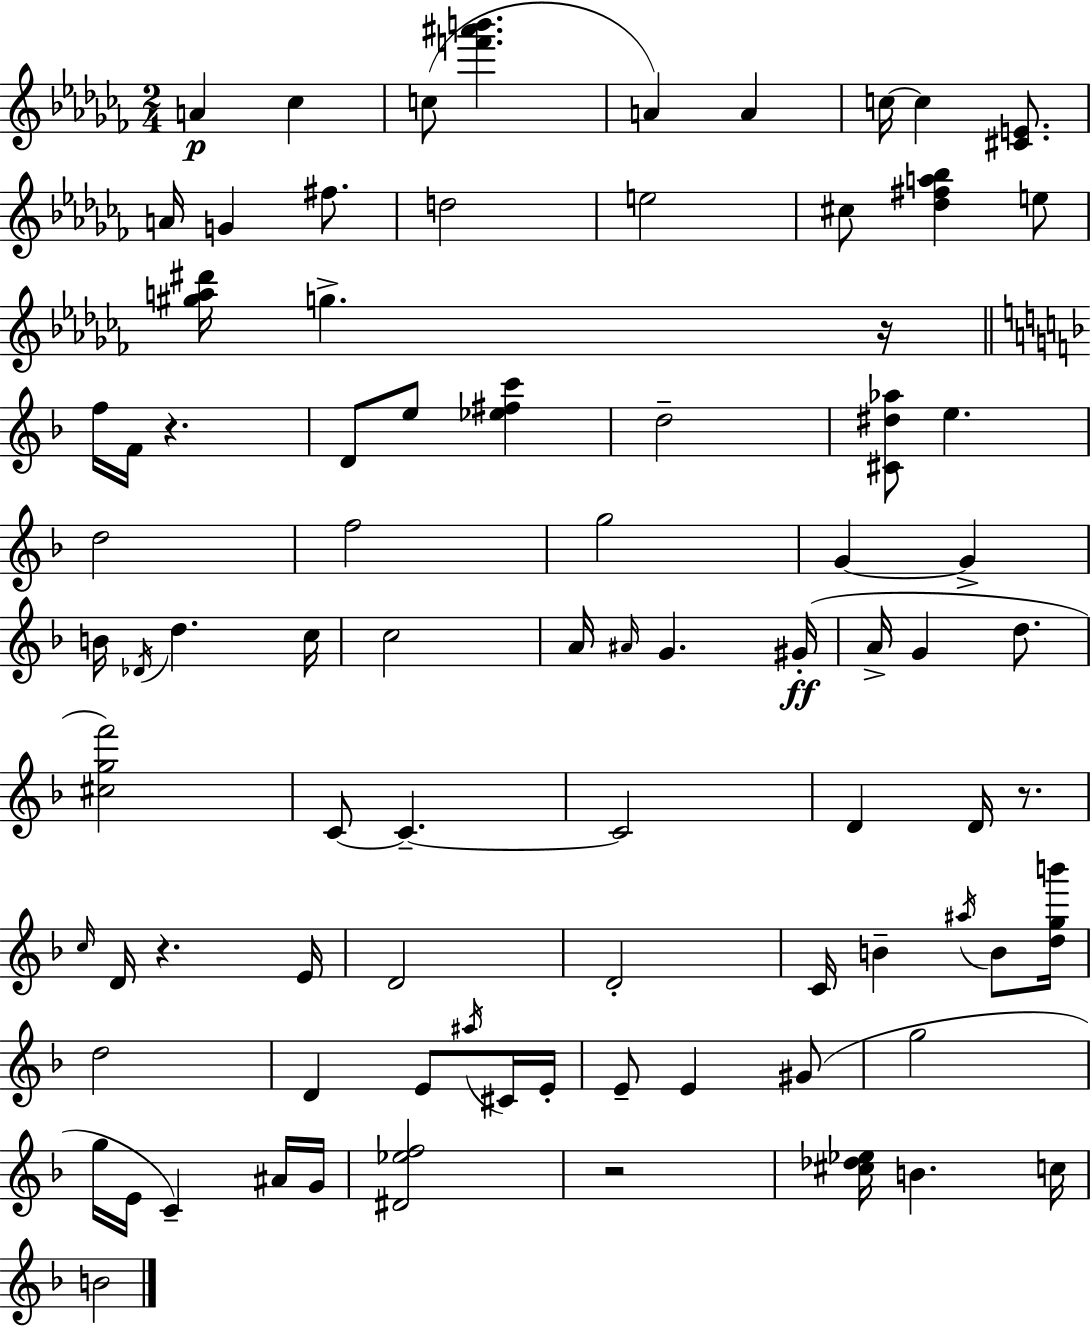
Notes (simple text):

A4/q Cb5/q C5/e [F6,A#6,B6]/q. A4/q A4/q C5/s C5/q [C#4,E4]/e. A4/s G4/q F#5/e. D5/h E5/h C#5/e [Db5,F#5,A5,Bb5]/q E5/e [G#5,A5,D#6]/s G5/q. R/s F5/s F4/s R/q. D4/e E5/e [Eb5,F#5,C6]/q D5/h [C#4,D#5,Ab5]/e E5/q. D5/h F5/h G5/h G4/q G4/q B4/s {Db4/s} D5/q. C5/s C5/h A4/s {A#4/s} G4/q. G#4/s A4/s G4/q D5/e. [C#5,G5,F6]/h C4/e C4/q. C4/h D4/q D4/s R/e. {C5/s} D4/s R/q. E4/s D4/h D4/h C4/s B4/q {A#5/s} B4/e [D5,G5,B6]/s D5/h D4/q E4/e {A#5/s} C#4/s E4/s E4/e E4/q G#4/e G5/h G5/s E4/s C4/q A#4/s G4/s [D#4,Eb5,F5]/h R/h [C#5,Db5,Eb5]/s B4/q. C5/s B4/h